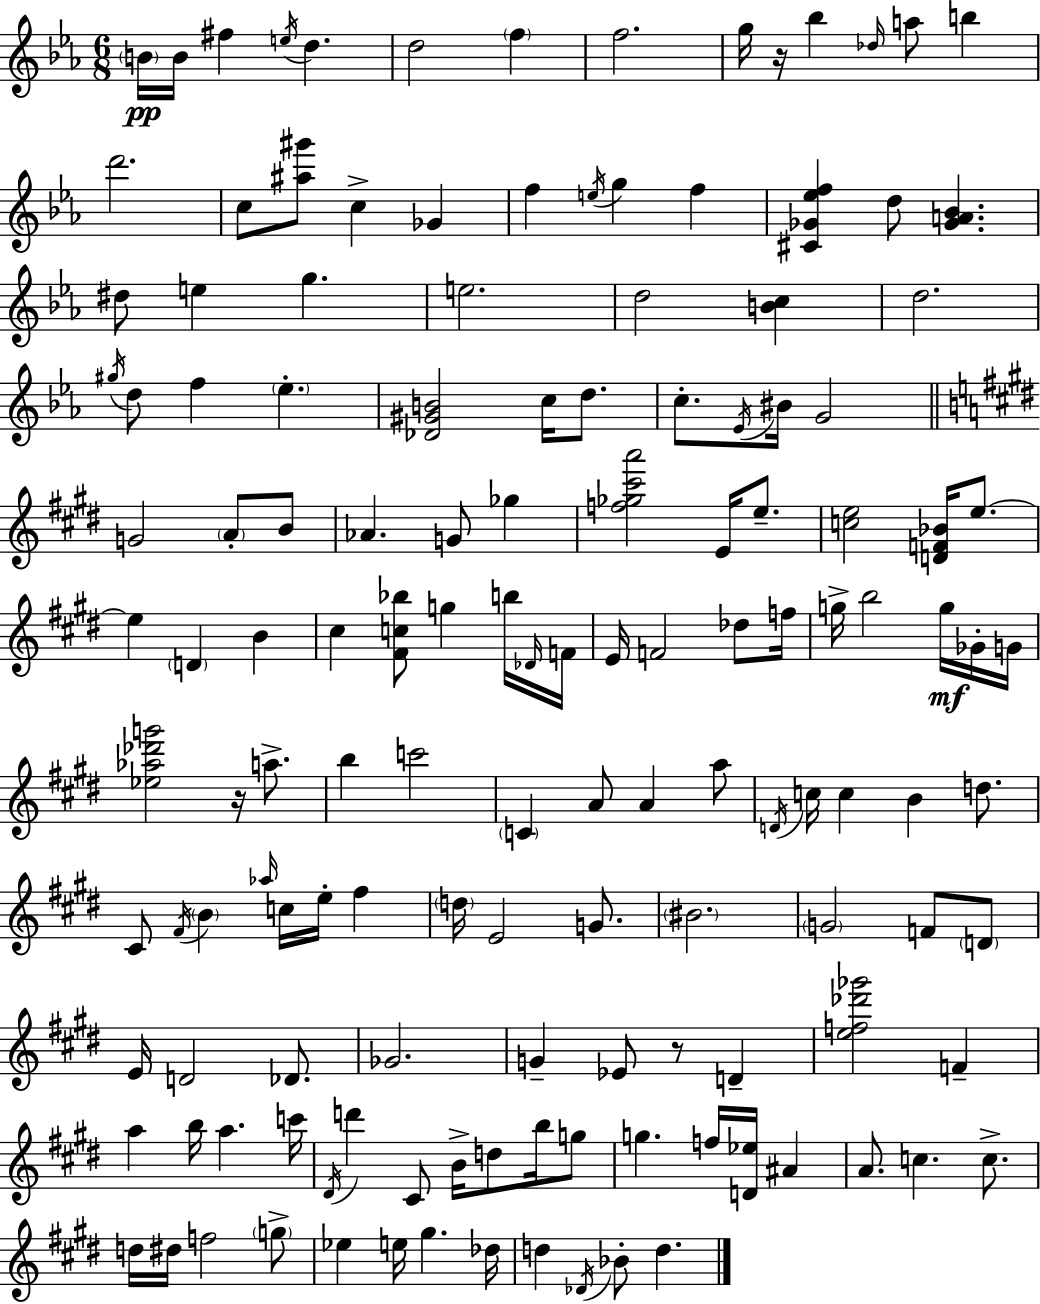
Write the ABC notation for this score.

X:1
T:
M:6/8
L:1/8
K:Eb
!pp!=B/2 =B/2 ^f2 {/=e/2} d3 | d4 f2 | f6 | g/2 z/2 b2 {_d/2} =a =b2 |
d'6 | c [^a^g'] !accent!c2 _G2 | f2 {/=e/2} g2 f2 | [^C_Gef]2 d [_G=AB]3 |
^d =e2 g3 | =e6 | d4 [=Bc]2 | d6 |
{/^g/2} d f2 .e3 | [_D^G=B]4 c/2 =d3/2 | .c3/2 {/E/2} ^B/2 G4 ||
K:E
=G4 .A B | _A3 =G _g2 | [=f_gc'a']4 E/2 !tenuto!e3/2 | [=ce]4 [=D=F_B]/2 e3/2- |
e2 =D2 B2 | c2 [F=c_b] =g2 =b/2 {_D/2} =F/2 | E/2 =F4 _d =f/2 | !accent!=g/2 b4 !mf!=g/2 ._G/2 =G/2 |
[_e_a_d'=g']4 z/2 !accent!=a3/2 | b2 =c'4 | =C2 A A2 a | {/=D/2} =c/2 =c2 B2 =d3/2 |
C {/F/2} B2 {_a/2} =c/2 .e/2 f2 | =d/2 E4 =G3/2 | ^B6 | =G4 =F =D |
E/2 =D4 _D3/2 | _G6 | !tenuto!=G2 _E z !tenuto!=D2 | [e=f_d'_g']4 !tenuto!=F2 |
a2 b/2 a3 =c'/2 | {/D/2} =d'2 C !accent!B/2 =d b/2 =g | =g3 =f/2 [=D_e]/2 ^A2 | A3/2 =c3 !accent!=c3/2 |
=d/2 ^d/2 =f4 !accent!=g | _e2 =e/2 g3 _d/2 | =d2 {/_D/2} ._B =d3 |]